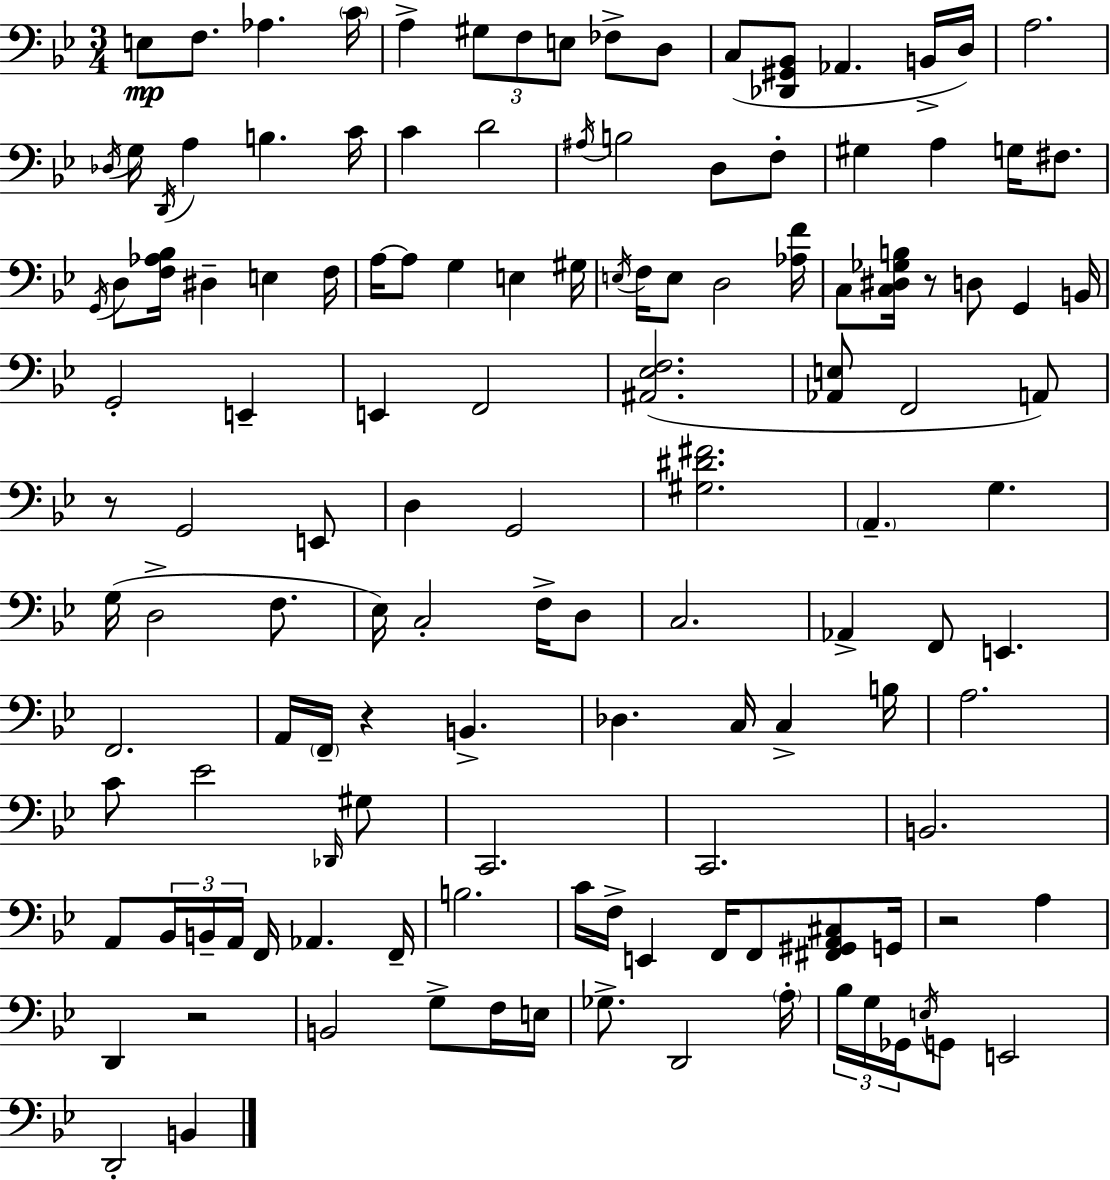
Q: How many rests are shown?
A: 5